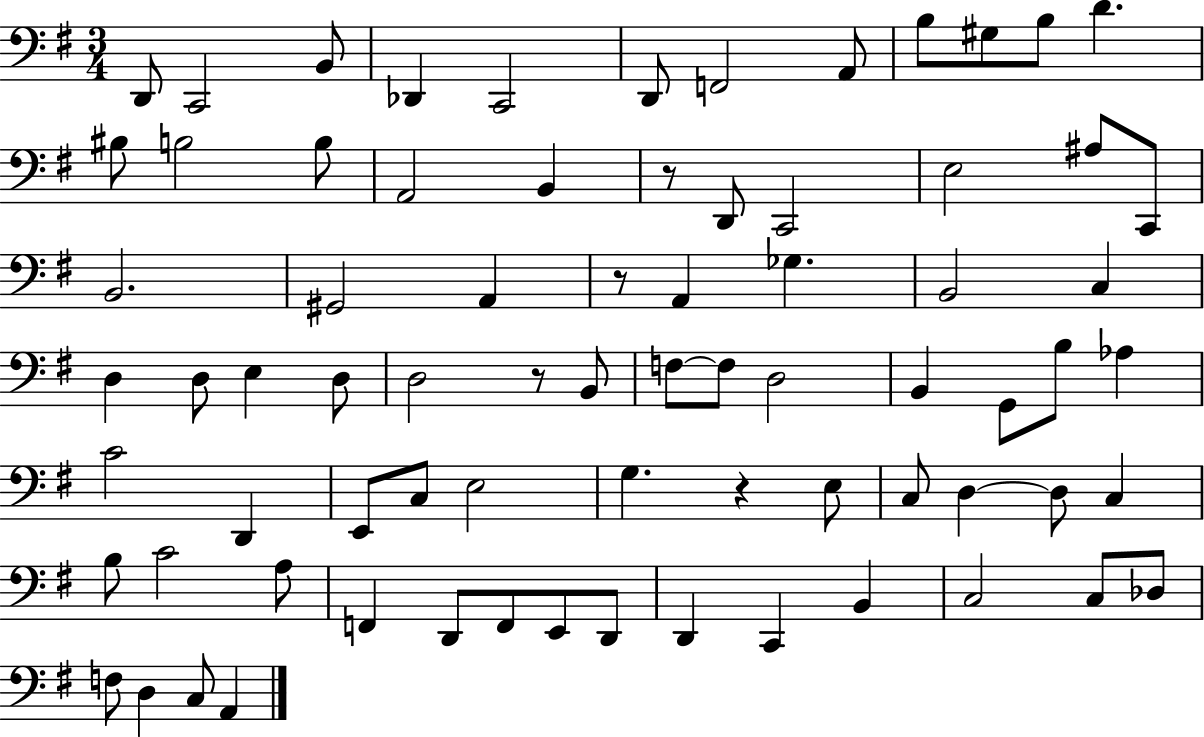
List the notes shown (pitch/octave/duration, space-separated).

D2/e C2/h B2/e Db2/q C2/h D2/e F2/h A2/e B3/e G#3/e B3/e D4/q. B#3/e B3/h B3/e A2/h B2/q R/e D2/e C2/h E3/h A#3/e C2/e B2/h. G#2/h A2/q R/e A2/q Gb3/q. B2/h C3/q D3/q D3/e E3/q D3/e D3/h R/e B2/e F3/e F3/e D3/h B2/q G2/e B3/e Ab3/q C4/h D2/q E2/e C3/e E3/h G3/q. R/q E3/e C3/e D3/q D3/e C3/q B3/e C4/h A3/e F2/q D2/e F2/e E2/e D2/e D2/q C2/q B2/q C3/h C3/e Db3/e F3/e D3/q C3/e A2/q